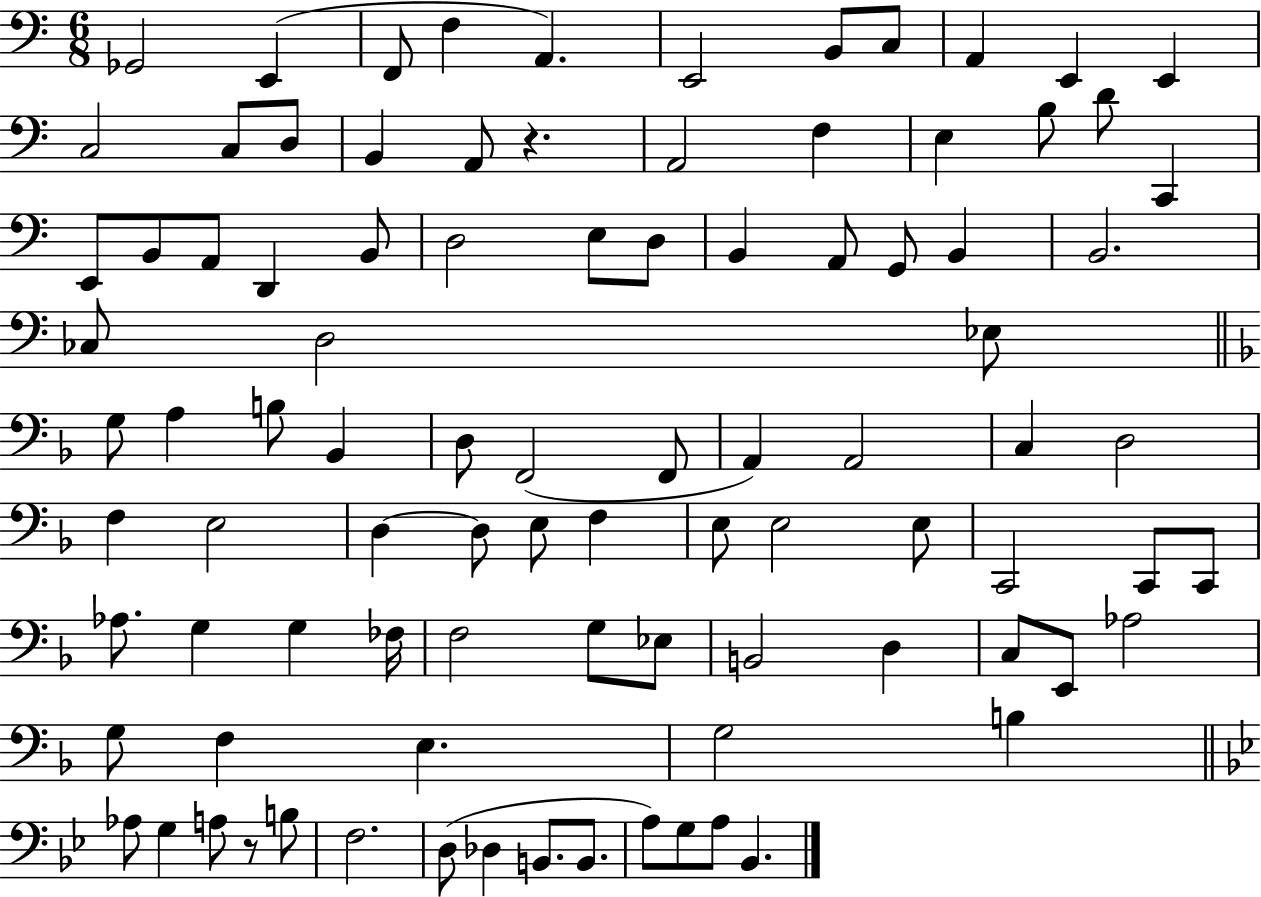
Gb2/h E2/q F2/e F3/q A2/q. E2/h B2/e C3/e A2/q E2/q E2/q C3/h C3/e D3/e B2/q A2/e R/q. A2/h F3/q E3/q B3/e D4/e C2/q E2/e B2/e A2/e D2/q B2/e D3/h E3/e D3/e B2/q A2/e G2/e B2/q B2/h. Cb3/e D3/h Eb3/e G3/e A3/q B3/e Bb2/q D3/e F2/h F2/e A2/q A2/h C3/q D3/h F3/q E3/h D3/q D3/e E3/e F3/q E3/e E3/h E3/e C2/h C2/e C2/e Ab3/e. G3/q G3/q Fb3/s F3/h G3/e Eb3/e B2/h D3/q C3/e E2/e Ab3/h G3/e F3/q E3/q. G3/h B3/q Ab3/e G3/q A3/e R/e B3/e F3/h. D3/e Db3/q B2/e. B2/e. A3/e G3/e A3/e Bb2/q.